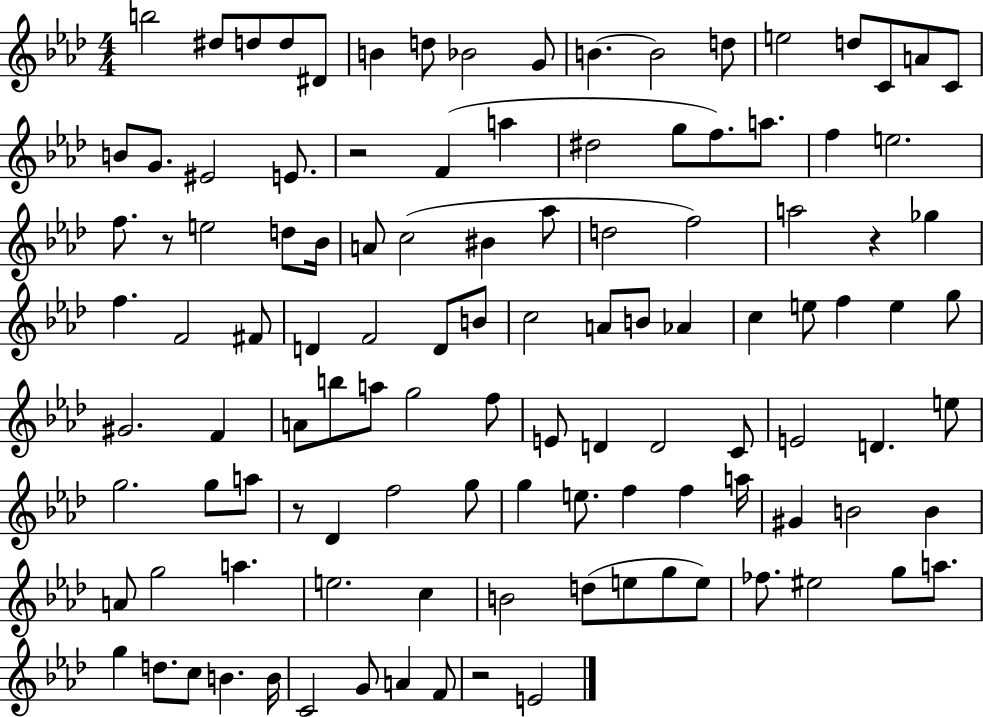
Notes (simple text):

B5/h D#5/e D5/e D5/e D#4/e B4/q D5/e Bb4/h G4/e B4/q. B4/h D5/e E5/h D5/e C4/e A4/e C4/e B4/e G4/e. E#4/h E4/e. R/h F4/q A5/q D#5/h G5/e F5/e. A5/e. F5/q E5/h. F5/e. R/e E5/h D5/e Bb4/s A4/e C5/h B#4/q Ab5/e D5/h F5/h A5/h R/q Gb5/q F5/q. F4/h F#4/e D4/q F4/h D4/e B4/e C5/h A4/e B4/e Ab4/q C5/q E5/e F5/q E5/q G5/e G#4/h. F4/q A4/e B5/e A5/e G5/h F5/e E4/e D4/q D4/h C4/e E4/h D4/q. E5/e G5/h. G5/e A5/e R/e Db4/q F5/h G5/e G5/q E5/e. F5/q F5/q A5/s G#4/q B4/h B4/q A4/e G5/h A5/q. E5/h. C5/q B4/h D5/e E5/e G5/e E5/e Fb5/e. E#5/h G5/e A5/e. G5/q D5/e. C5/e B4/q. B4/s C4/h G4/e A4/q F4/e R/h E4/h